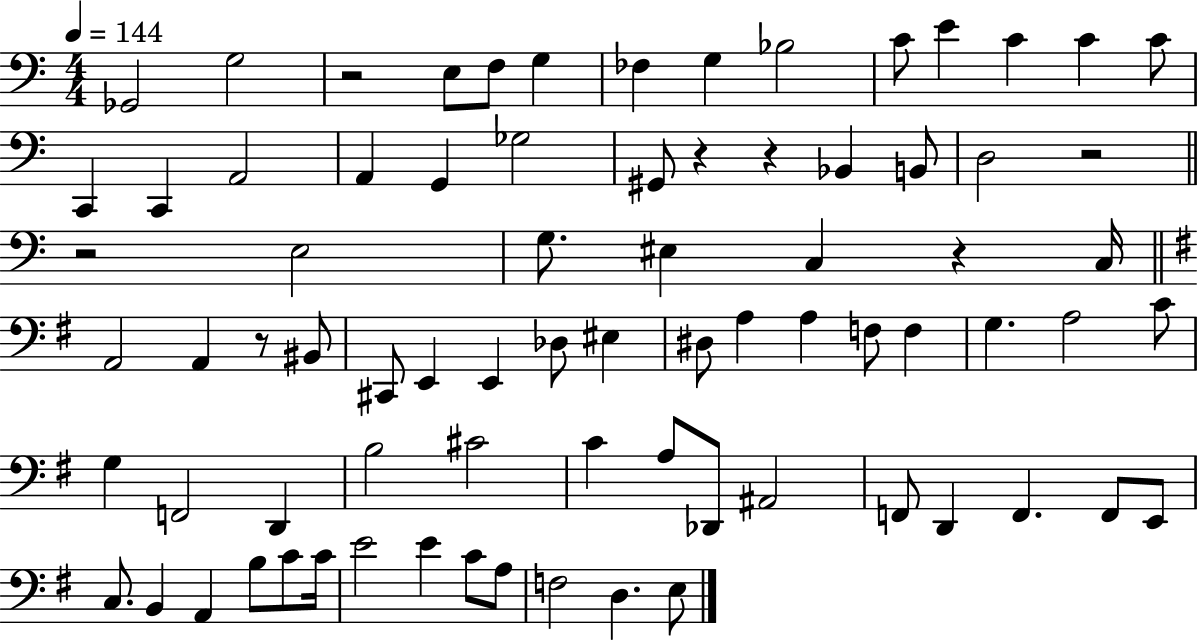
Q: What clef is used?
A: bass